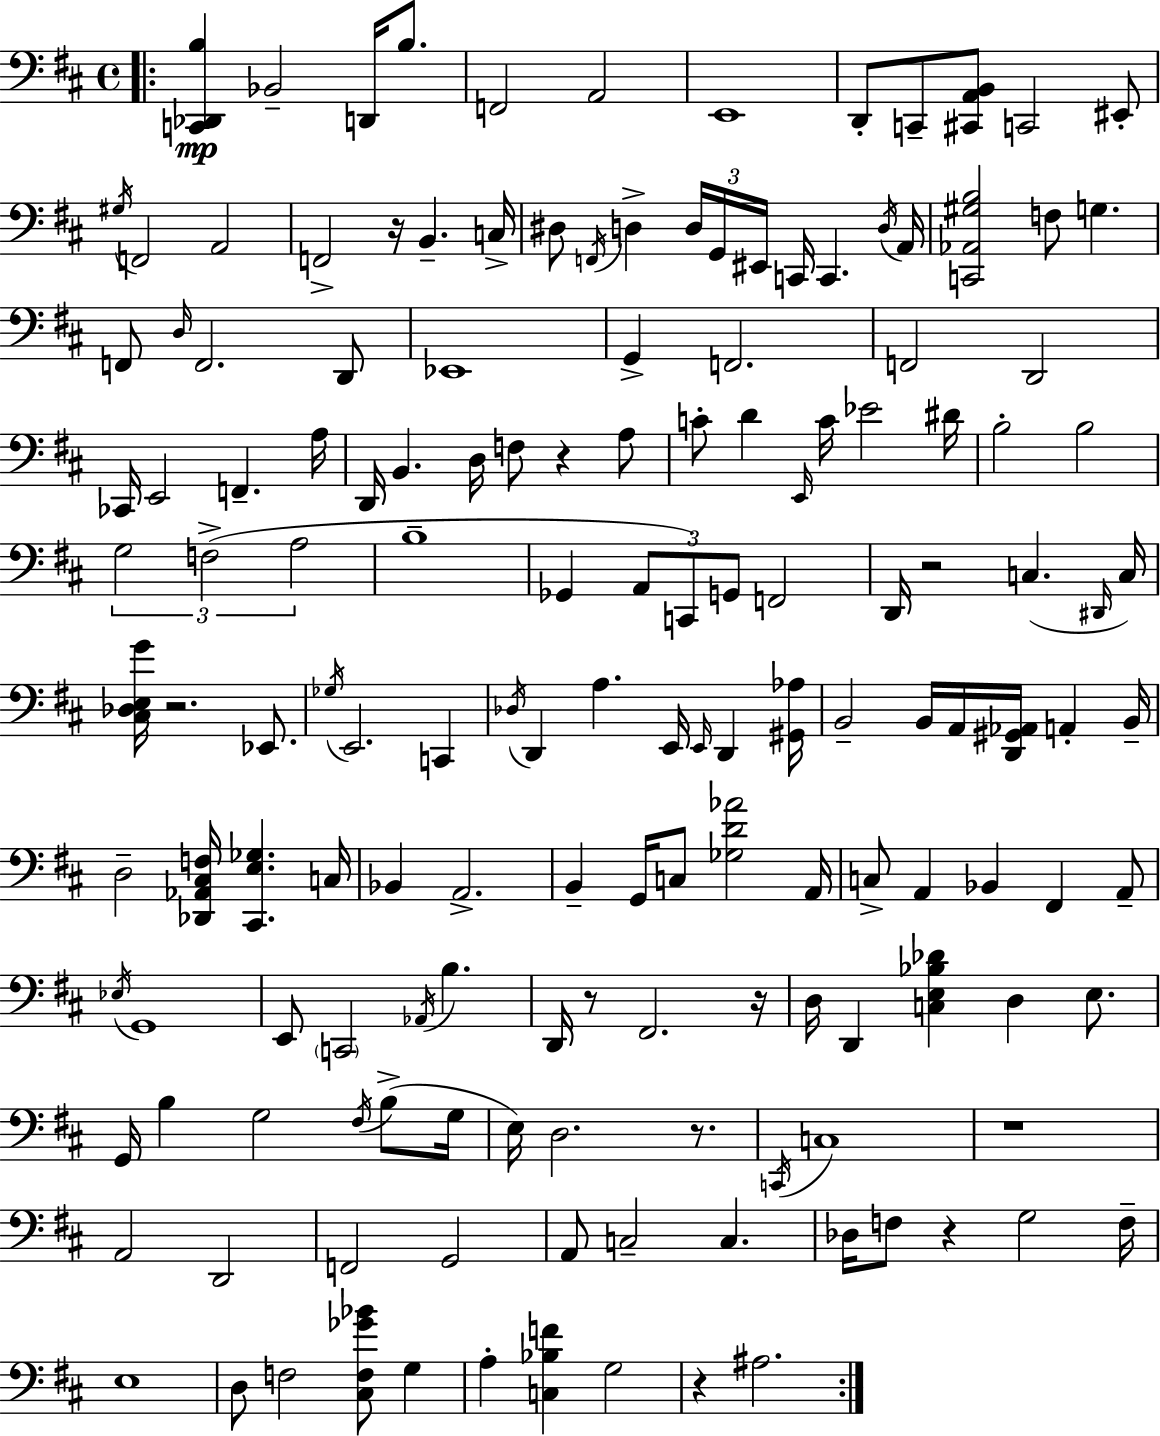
[C2,Db2,B3]/q Bb2/h D2/s B3/e. F2/h A2/h E2/w D2/e C2/e [C#2,A2,B2]/e C2/h E#2/e {G#3/s} F2/h A2/h F2/h R/s B2/q. C3/s D#3/e {F2/s} D3/q 3(D3/s G2/s E#2/s) C2/s C2/q. {D3/s} A2/s [C2,Ab2,G#3,B3]/h F3/e G3/q. F2/e {D3/s} F2/h. D2/e Eb2/w G2/q F2/h. F2/h D2/h Cb2/s E2/h F2/q. A3/s D2/s B2/q. D3/s F3/e R/q A3/e C4/e D4/q {E2/s} C4/s Eb4/h D#4/s B3/h B3/h 3(G3/h F3/h A3/h) B3/w Gb2/q 3(A2/e C2/e G2/e) F2/h D2/s R/h C3/q. {D#2/s} C3/s [C#3,Db3,E3,G4]/s R/h. Eb2/e. {Gb3/s} E2/h. C2/q {Db3/s} D2/q A3/q. E2/s {E2/s} D2/q [G#2,Ab3]/s B2/h B2/s A2/s [D2,G#2,Ab2]/s A2/q B2/s D3/h [Db2,Ab2,C#3,F3]/s [C#2,E3,Gb3]/q. C3/s Bb2/q A2/h. B2/q G2/s C3/e [Gb3,D4,Ab4]/h A2/s C3/e A2/q Bb2/q F#2/q A2/e {Eb3/s} G2/w E2/e C2/h {Ab2/s} B3/q. D2/s R/e F#2/h. R/s D3/s D2/q [C3,E3,Bb3,Db4]/q D3/q E3/e. G2/s B3/q G3/h {F#3/s} B3/e G3/s E3/s D3/h. R/e. {C2/s} C3/w R/w A2/h D2/h F2/h G2/h A2/e C3/h C3/q. Db3/s F3/e R/q G3/h F3/s E3/w D3/e F3/h [C#3,F3,Gb4,Bb4]/e G3/q A3/q [C3,Bb3,F4]/q G3/h R/q A#3/h.